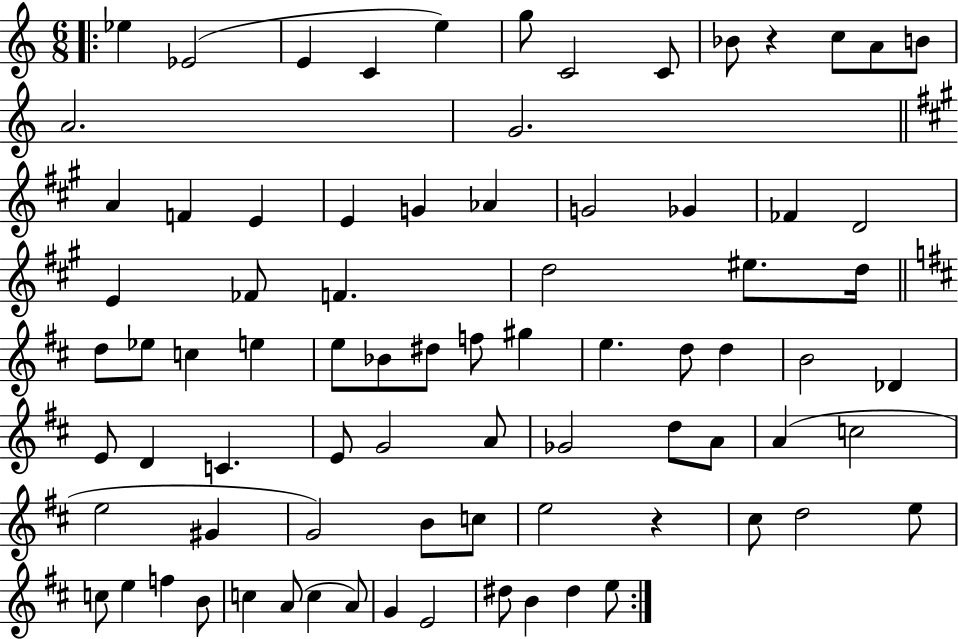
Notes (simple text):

Eb5/q Eb4/h E4/q C4/q E5/q G5/e C4/h C4/e Bb4/e R/q C5/e A4/e B4/e A4/h. G4/h. A4/q F4/q E4/q E4/q G4/q Ab4/q G4/h Gb4/q Fb4/q D4/h E4/q Fb4/e F4/q. D5/h E#5/e. D5/s D5/e Eb5/e C5/q E5/q E5/e Bb4/e D#5/e F5/e G#5/q E5/q. D5/e D5/q B4/h Db4/q E4/e D4/q C4/q. E4/e G4/h A4/e Gb4/h D5/e A4/e A4/q C5/h E5/h G#4/q G4/h B4/e C5/e E5/h R/q C#5/e D5/h E5/e C5/e E5/q F5/q B4/e C5/q A4/e C5/q A4/e G4/q E4/h D#5/e B4/q D#5/q E5/e